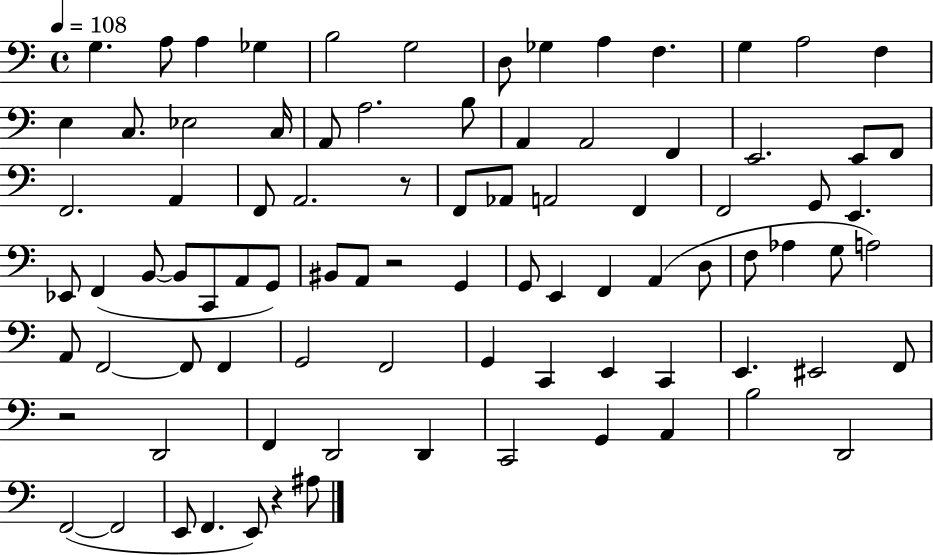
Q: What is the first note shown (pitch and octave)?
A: G3